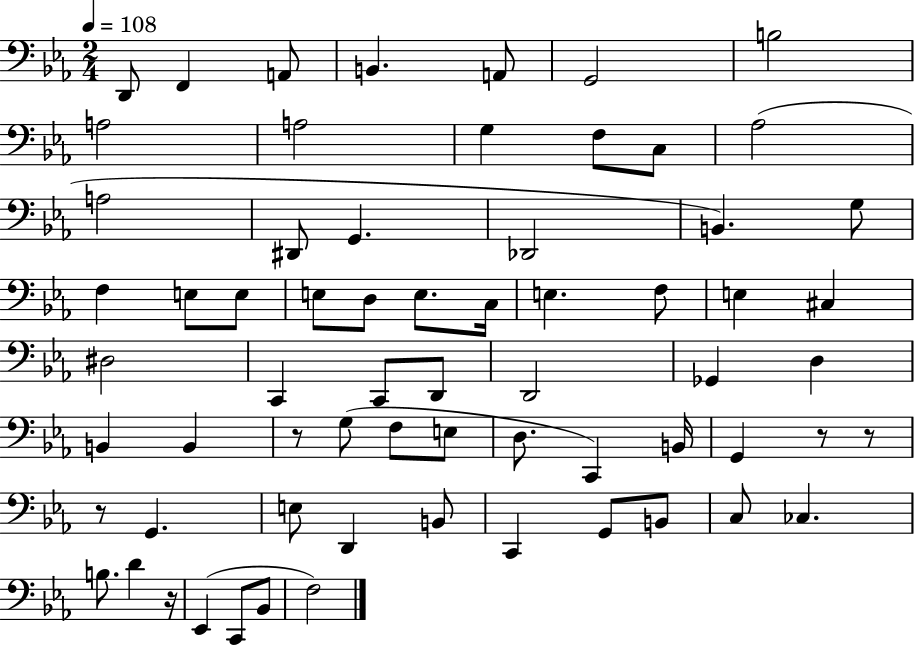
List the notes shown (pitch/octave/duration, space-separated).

D2/e F2/q A2/e B2/q. A2/e G2/h B3/h A3/h A3/h G3/q F3/e C3/e Ab3/h A3/h D#2/e G2/q. Db2/h B2/q. G3/e F3/q E3/e E3/e E3/e D3/e E3/e. C3/s E3/q. F3/e E3/q C#3/q D#3/h C2/q C2/e D2/e D2/h Gb2/q D3/q B2/q B2/q R/e G3/e F3/e E3/e D3/e. C2/q B2/s G2/q R/e R/e R/e G2/q. E3/e D2/q B2/e C2/q G2/e B2/e C3/e Cb3/q. B3/e. D4/q R/s Eb2/q C2/e Bb2/e F3/h